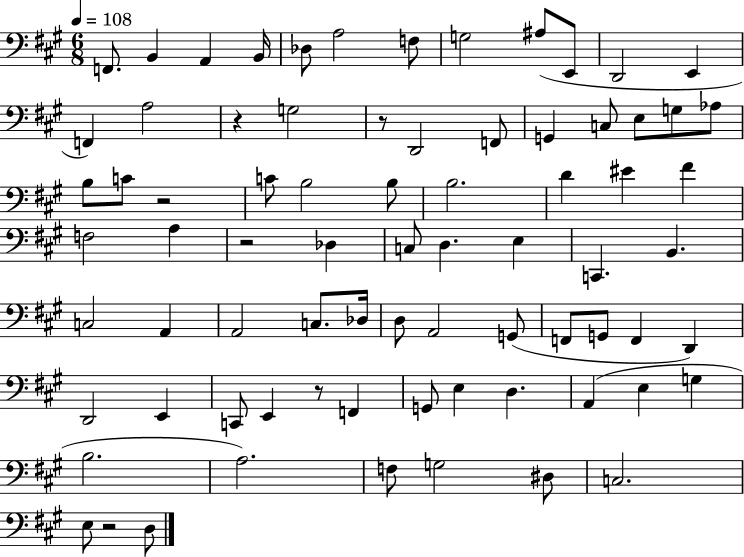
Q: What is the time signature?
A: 6/8